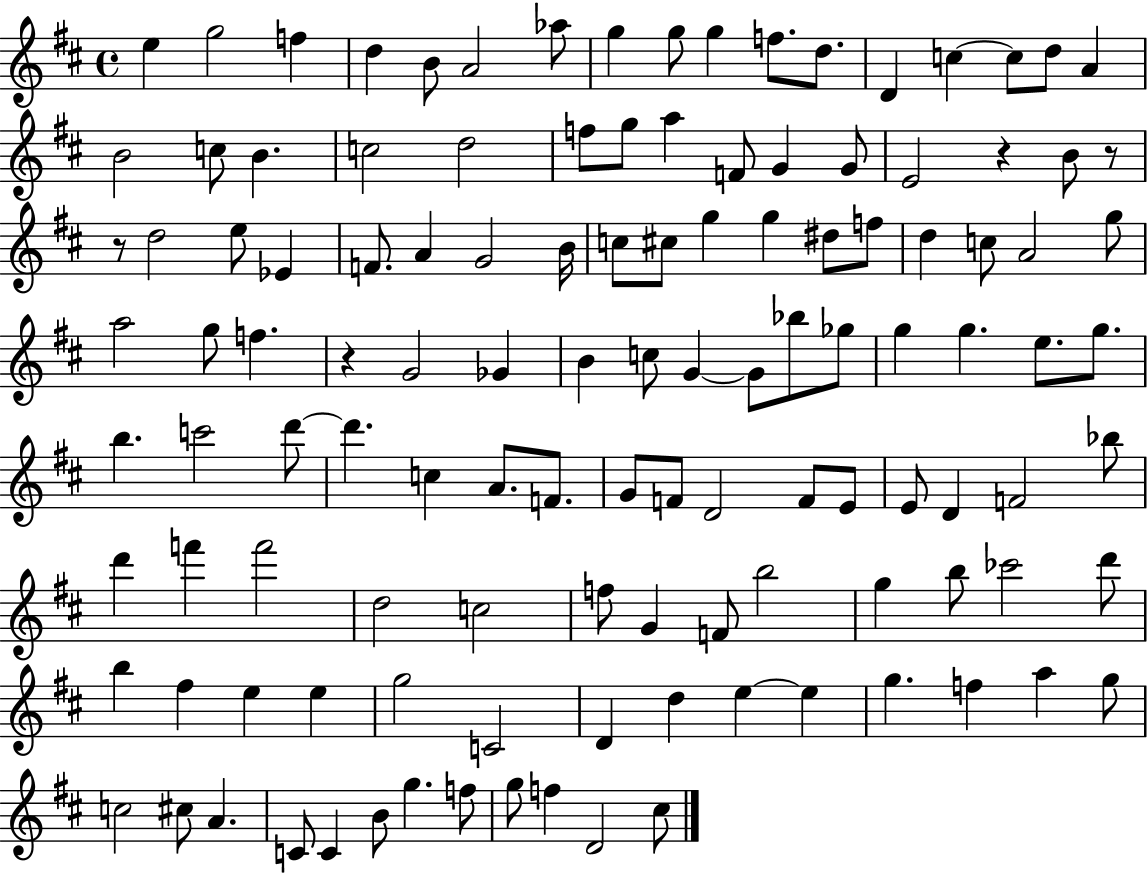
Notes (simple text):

E5/q G5/h F5/q D5/q B4/e A4/h Ab5/e G5/q G5/e G5/q F5/e. D5/e. D4/q C5/q C5/e D5/e A4/q B4/h C5/e B4/q. C5/h D5/h F5/e G5/e A5/q F4/e G4/q G4/e E4/h R/q B4/e R/e R/e D5/h E5/e Eb4/q F4/e. A4/q G4/h B4/s C5/e C#5/e G5/q G5/q D#5/e F5/e D5/q C5/e A4/h G5/e A5/h G5/e F5/q. R/q G4/h Gb4/q B4/q C5/e G4/q G4/e Bb5/e Gb5/e G5/q G5/q. E5/e. G5/e. B5/q. C6/h D6/e D6/q. C5/q A4/e. F4/e. G4/e F4/e D4/h F4/e E4/e E4/e D4/q F4/h Bb5/e D6/q F6/q F6/h D5/h C5/h F5/e G4/q F4/e B5/h G5/q B5/e Cb6/h D6/e B5/q F#5/q E5/q E5/q G5/h C4/h D4/q D5/q E5/q E5/q G5/q. F5/q A5/q G5/e C5/h C#5/e A4/q. C4/e C4/q B4/e G5/q. F5/e G5/e F5/q D4/h C#5/e